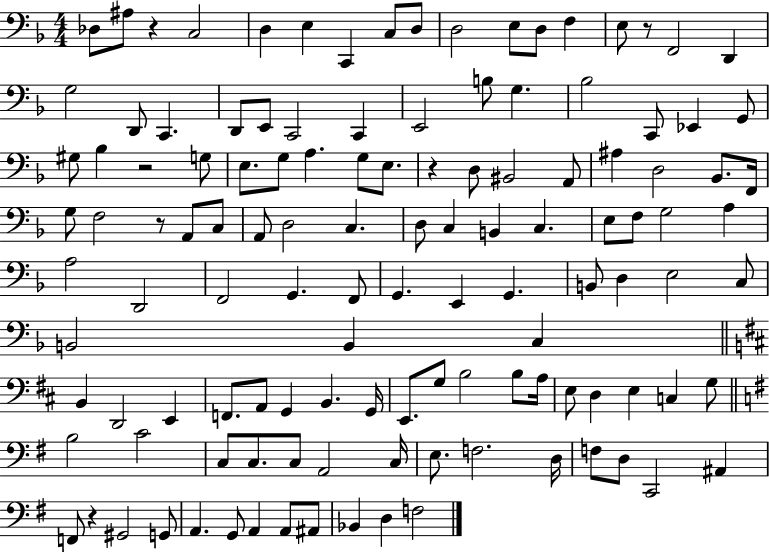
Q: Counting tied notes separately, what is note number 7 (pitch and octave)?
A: C3